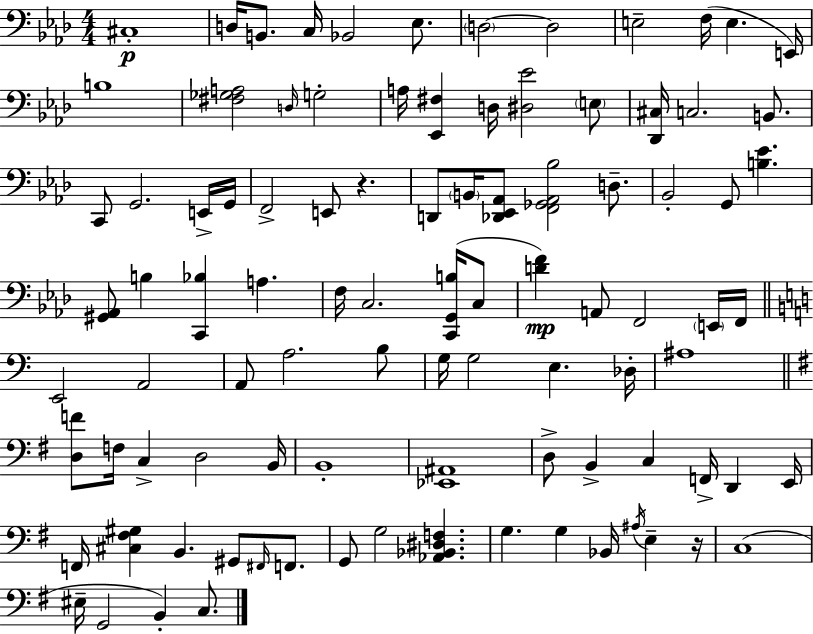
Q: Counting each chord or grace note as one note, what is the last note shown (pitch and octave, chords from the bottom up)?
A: C3